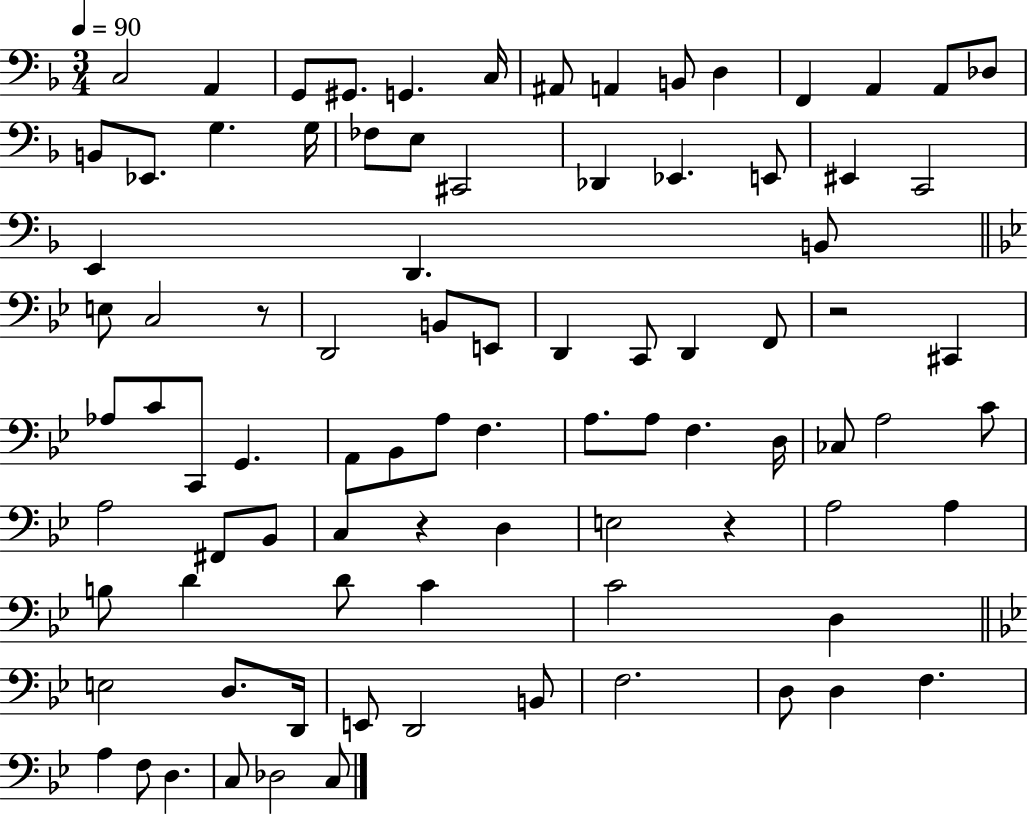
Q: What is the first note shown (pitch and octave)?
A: C3